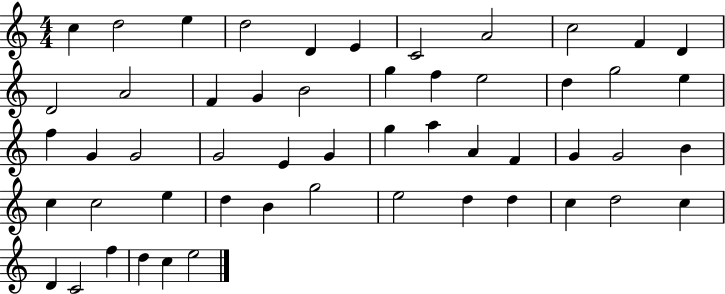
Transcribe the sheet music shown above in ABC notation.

X:1
T:
M:4/4
L:1/8
K:C
c2 d4 e2 | d4 D2 E2 | C4 A4 | c4 F2 D2 |
D4 A4 | F2 G2 B4 | g2 f2 e4 | d2 g4 e2 |
f2 G2 G4 | G4 E2 G2 | g2 a2 A2 F2 | G2 G4 B2 |
c2 c4 e2 | d2 B2 g4 | e4 d2 d2 | c2 d4 c2 |
D2 C4 f2 | d2 c2 e4 |]